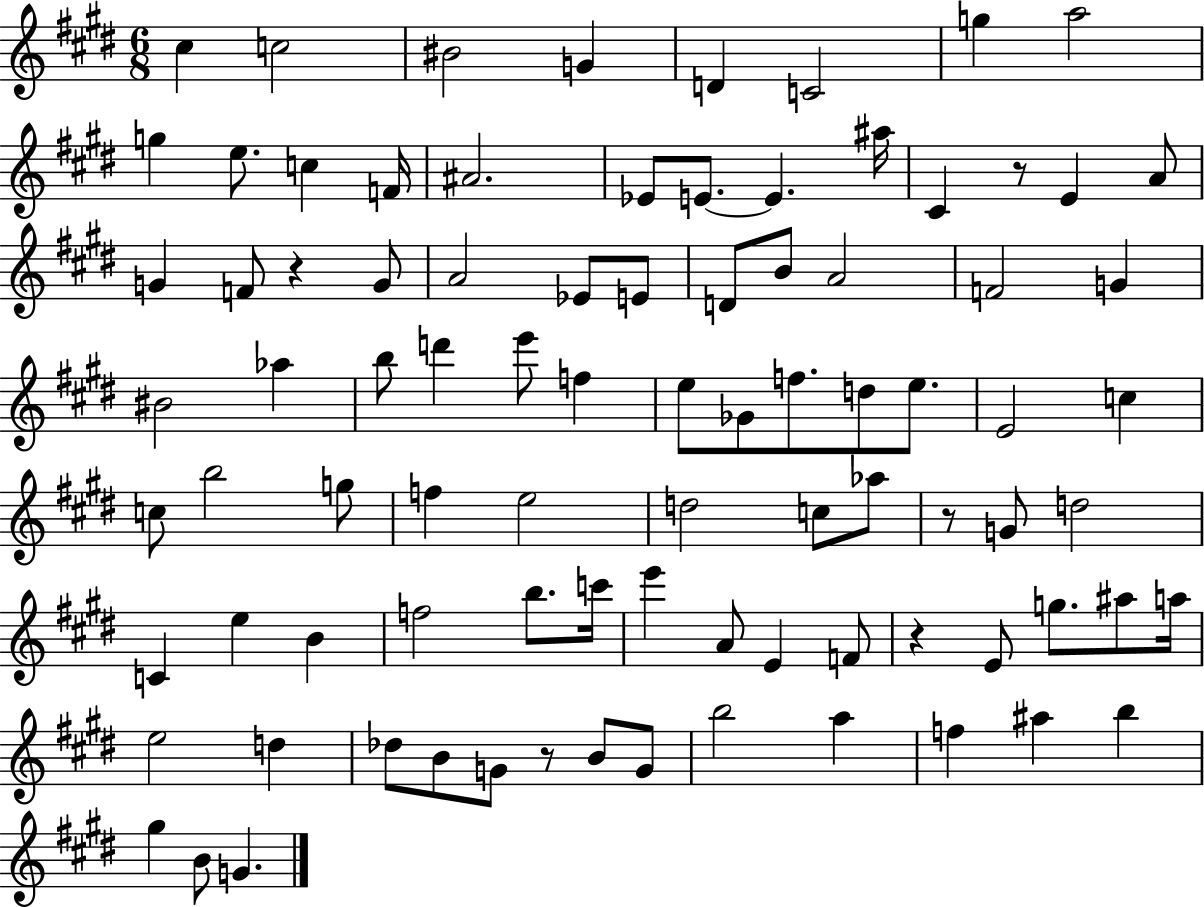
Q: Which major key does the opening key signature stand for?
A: E major